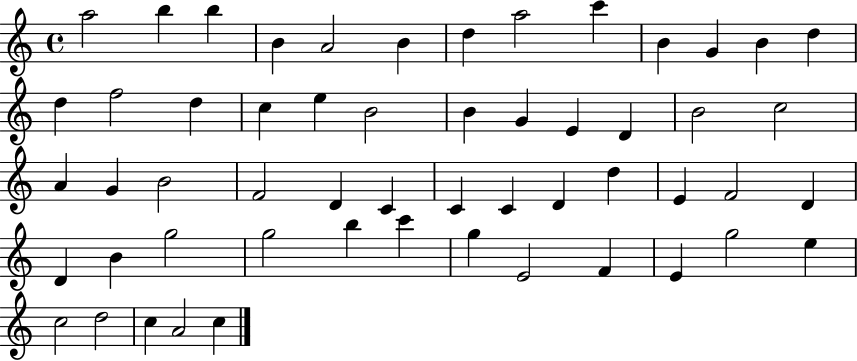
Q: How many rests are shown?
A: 0